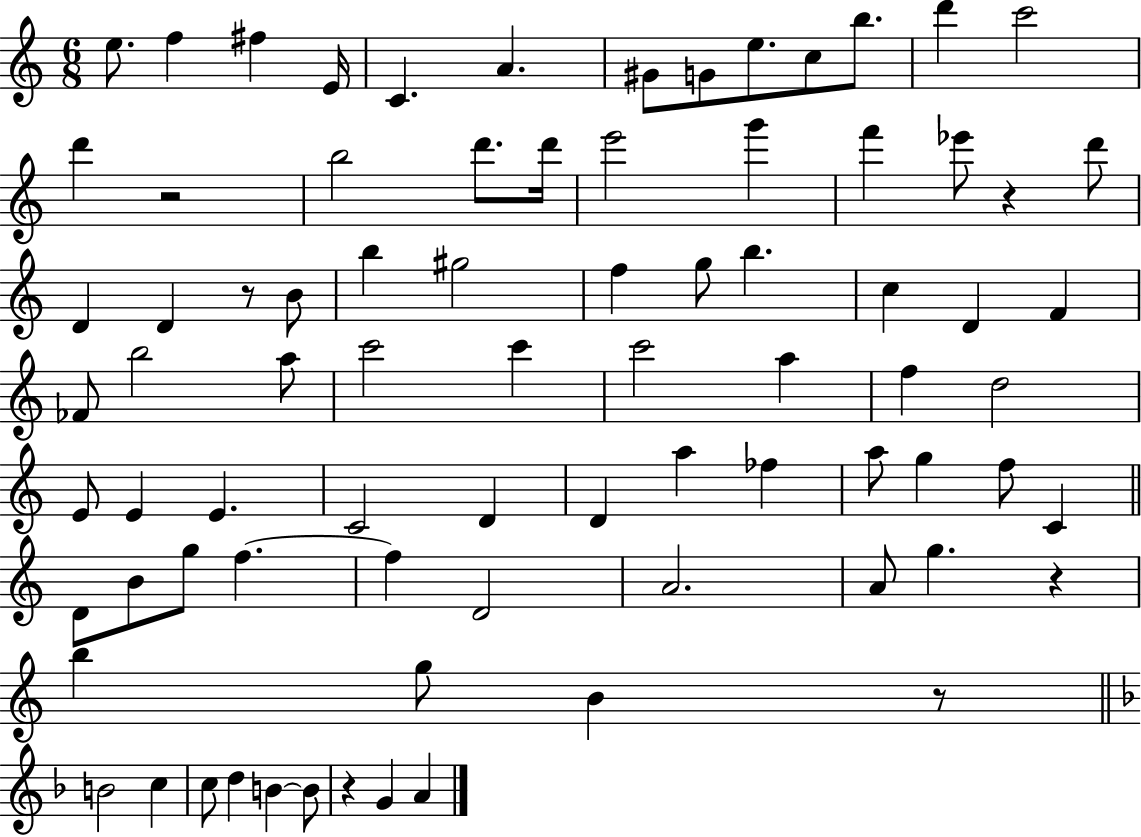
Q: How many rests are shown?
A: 6